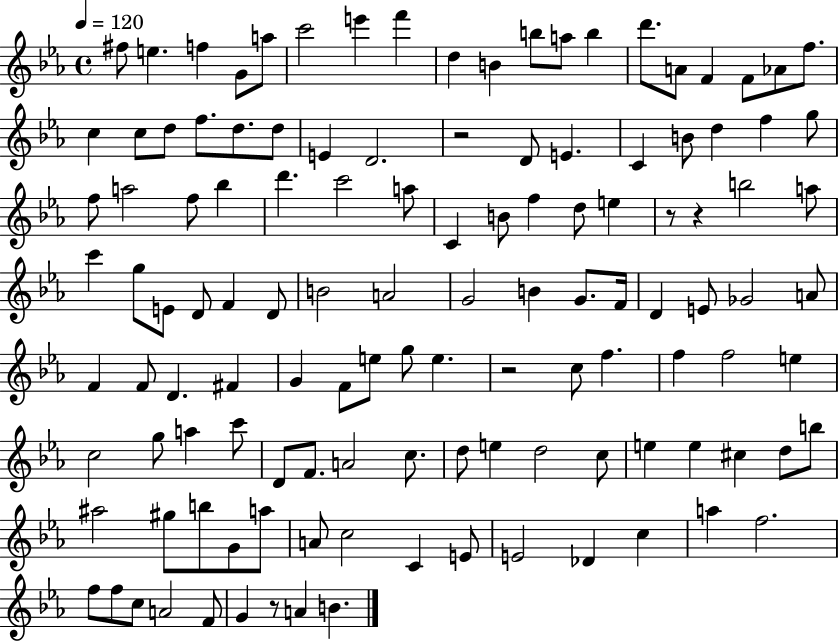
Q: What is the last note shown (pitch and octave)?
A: B4